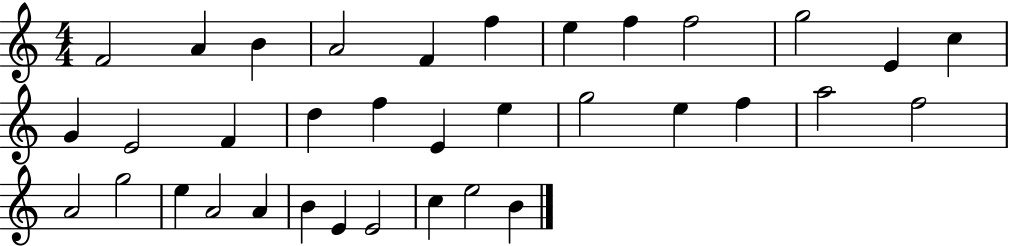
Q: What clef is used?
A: treble